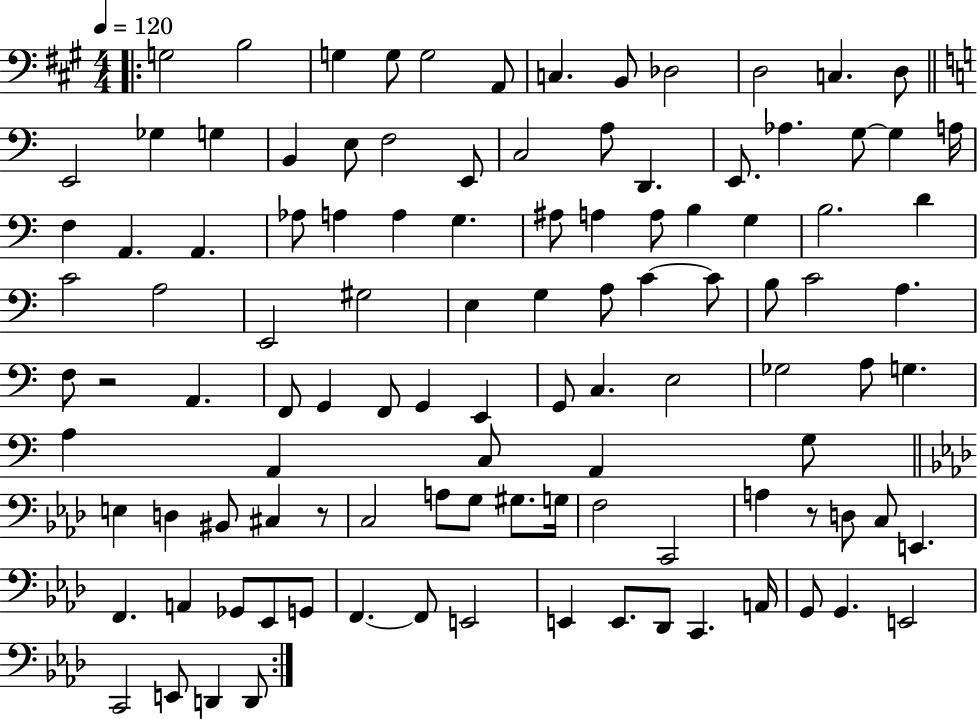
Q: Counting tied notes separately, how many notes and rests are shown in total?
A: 109